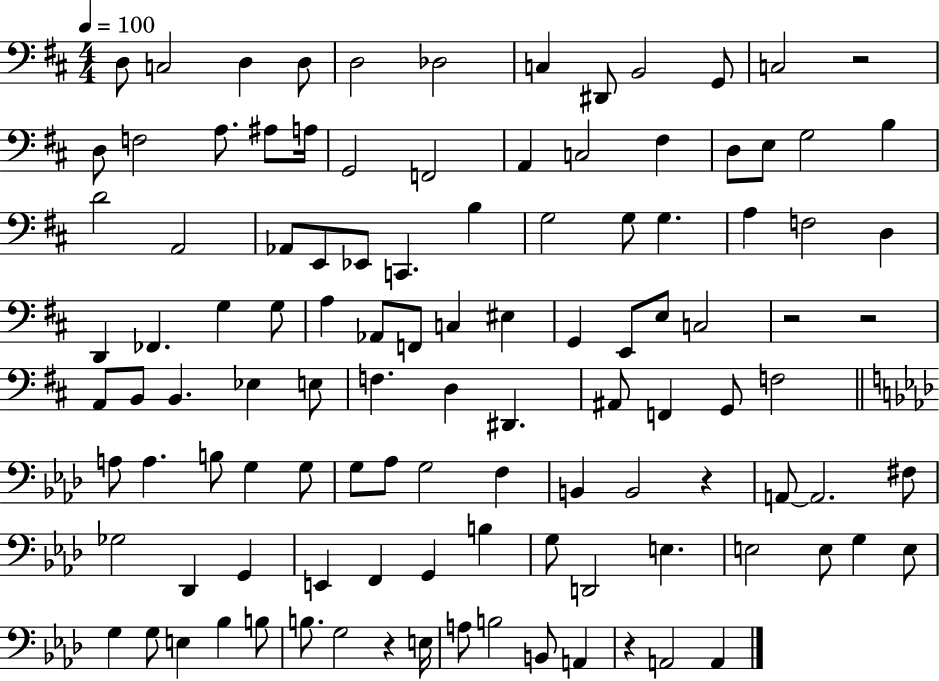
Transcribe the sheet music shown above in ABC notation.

X:1
T:
M:4/4
L:1/8
Q:1/4=100
K:D clef=bass
D, =C,4 D,2 D, | D,4 _D,4 | =C,2 ^D,, B,,4 G,, | =C,4 z4 |
D, =F,4 A,3/2 ^A, =A,/2 | G,,4 =F,,4 | A,,2 =C,4 F,2 | D, E, G,4 B,2 |
D4 A,,4 | _A,, E,, _E,, =C,,3 B,2 | G,4 G, G,3 | A,2 =F,4 D,2 |
D,,2 _F,,3 G,2 G, | A,2 _A,, =F,, =C,2 ^E,2 | G,,2 E,, E, =C,4 | z4 z4 |
A,, B,, B,,3 _E,2 =E, | =F,3 D,2 ^D,,3 | ^A,, =F,,2 G,, =F,4 ||
K:Fm clef=bass
=A, =A,3 =B, G,2 G, | G, A, G,4 F,2 | =B,,2 =B,,4 z2 | =A,,- =A,,6 ^F, |
_G,4 D,,2 =G,,2 | =E,,2 F,,2 G,,2 =B,2 | G, =D,,4 =E,3 | =E,4 =E, G,2 =E, |
G,2 G, =E,2 B,2 =B, | =B,3/2 G,4 z2 =E,/2 | =A, =B,4 =B,, =A,,2 | z2 =A,,4 =A,,2 |]